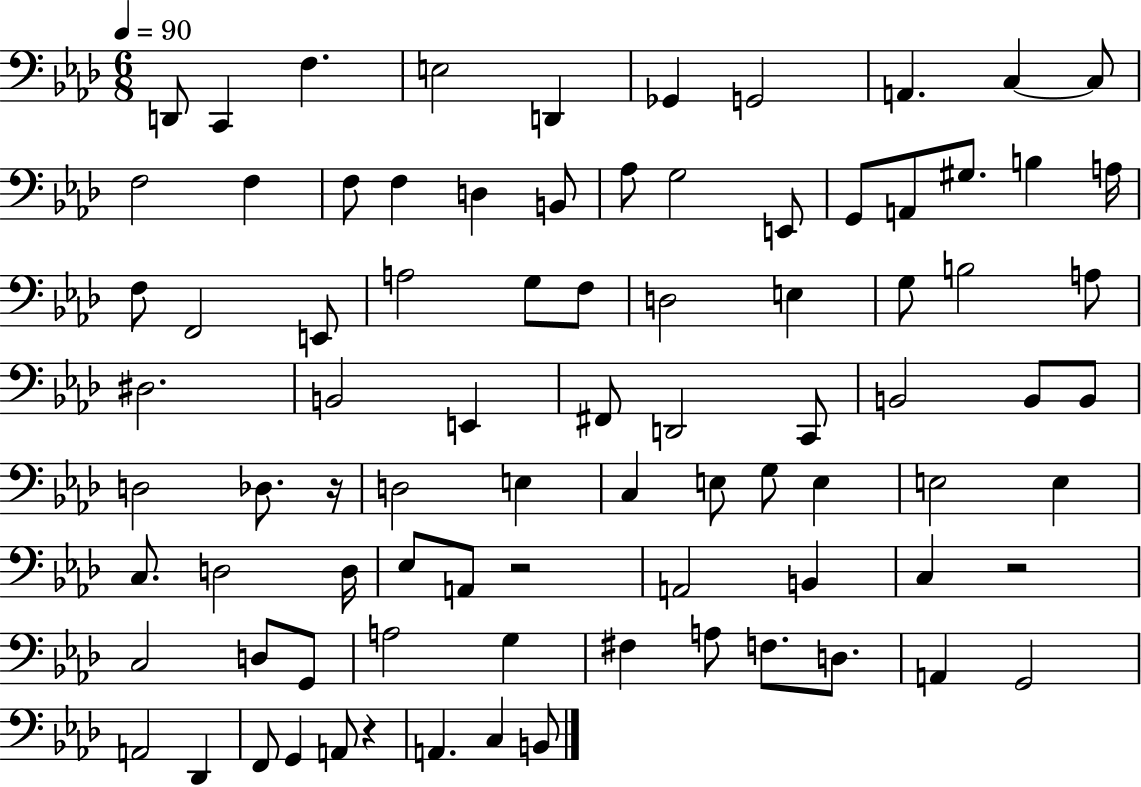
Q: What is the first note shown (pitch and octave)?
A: D2